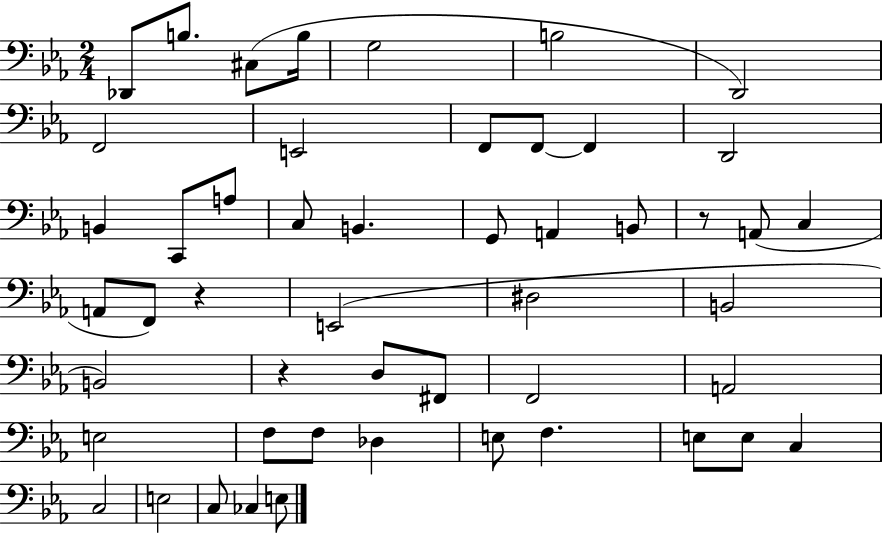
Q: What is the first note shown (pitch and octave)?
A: Db2